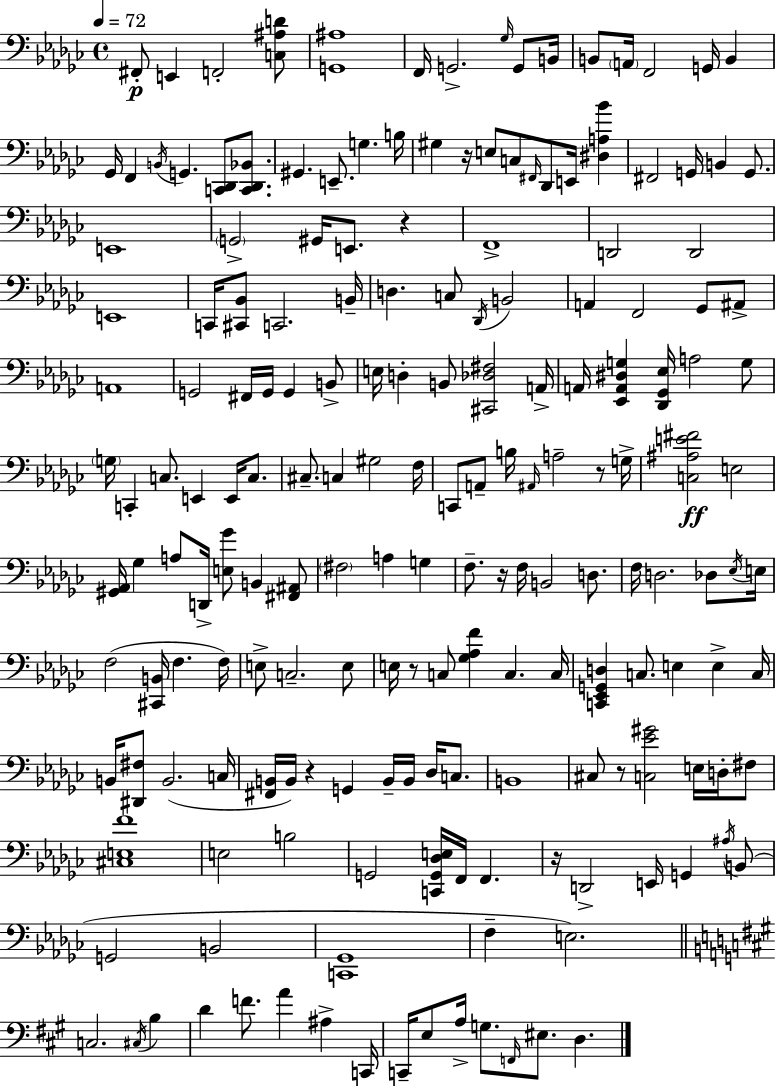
{
  \clef bass
  \time 4/4
  \defaultTimeSignature
  \key ees \minor
  \tempo 4 = 72
  fis,8-.\p e,4 f,2-. <c ais d'>8 | <g, ais>1 | f,16 g,2.-> \grace { ges16 } g,8 b,16 | b,8 \parenthesize a,16 f,2 g,16 b,4 | \break ges,16 f,4 \acciaccatura { b,16 } g,4. <c, des,>8 <c, des, bes,>8. | gis,4. e,8.-- g4. b16 | gis4 r16 e8 c8 \grace { fis,16 } des,8 e,16 <dis a bes'>4 | fis,2 g,16 b,4 g,8. | \break e,1 | \parenthesize g,2-> gis,16 e,8. r4 | f,1-> | d,2 d,2 | \break e,1 | c,16 <cis, bes,>8 c,2. b,16-- | d4. c8 \acciaccatura { des,16 } b,2 | a,4 f,2 ges,8 ais,8-> | \break a,1 | g,2 fis,16 g,16 g,4 b,8-> | e16 d4-. b,8 <cis, des fis>2 a,16-> | a,16 <ees, a, dis g>4 <des, ges, ees>16 a2 g8 | \break \parenthesize g16 c,4-. c8. e,4 e,16 c8. | cis8.-- c4 gis2 f16 | c,8 a,8-- b16 \grace { ais,16 } a2-- r8 g16-> | <c ais e' fis'>2\ff e2 | \break <gis, aes,>16 ges4 a8 d,16-> <e ges'>8 b,4 <fis, ais,>8 | \parenthesize fis2 a4 g4 | f8.-- r16 f16 b,2 d8. | f16 d2. des8 \acciaccatura { ees16 } e16 | \break f2( <cis, b,>16 f4. f16) | e8-> c2.-- e8 | e16 r8 c8 <ges aes f'>4 c4. c16 | <c, ees, g, d>4 c8. e4 e4-> c16 | \break b,16 <dis, fis>8 b,2.( c16 | <fis, b,>16 b,16) r4 g,4 b,16-- b,16 des16 c8. | b,1 | cis8 r8 <c ees' gis'>2 e16 d16-. fis8 | \break <cis e f'>1 | e2 b2 | g,2 <c, g, des e>16 f,16 f,4. | r16 d,2-> e,16 g,4 \acciaccatura { ais16 } b,8( | \break g,2 b,2 | <c, ges,>1 | f4-- e2.) | \bar "||" \break \key a \major c2. \acciaccatura { cis16 } b4 | d'4 f'8. a'4 ais4-> c,16 | c,16-- e8 a16-> g8. \grace { f,16 } eis8. d4. | \bar "|."
}